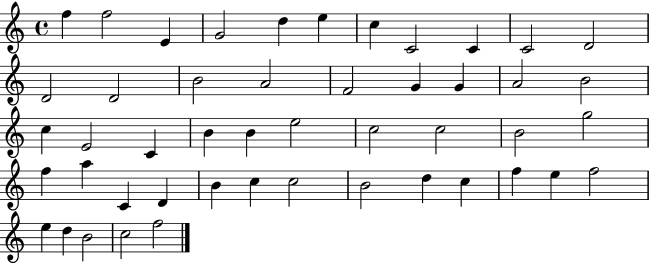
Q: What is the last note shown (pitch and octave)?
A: F5